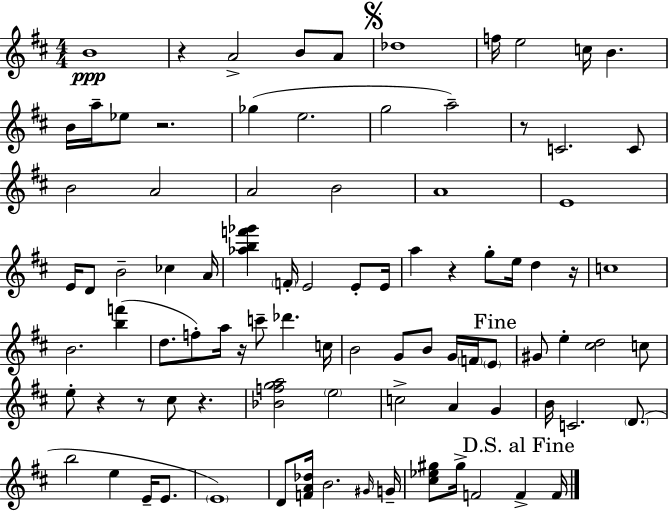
{
  \clef treble
  \numericTimeSignature
  \time 4/4
  \key d \major
  b'1\ppp | r4 a'2-> b'8 a'8 | \mark \markup { \musicglyph "scripts.segno" } des''1 | f''16 e''2 c''16 b'4. | \break b'16 a''16-- ees''8 r2. | ges''4( e''2. | g''2 a''2--) | r8 c'2. c'8 | \break b'2 a'2 | a'2 b'2 | a'1 | e'1 | \break e'16 d'8 b'2-- ces''4 a'16 | <aes'' b'' f''' ges'''>4 \parenthesize f'16-. e'2 e'8-. e'16 | a''4 r4 g''8-. e''16 d''4 r16 | c''1 | \break b'2. <b'' f'''>4( | d''8. f''8-.) a''16 r16 c'''8-- des'''4. c''16 | b'2 g'8 b'8 g'16 \parenthesize f'16 \parenthesize e'8 | \once \override Score.RehearsalMark.break-visibility = #begin-of-line-invisible \once \override Score.RehearsalMark.self-alignment-X = #RIGHT \mark "Fine" gis'8 e''4-. <cis'' d''>2 c''8 | \break e''8-. r4 r8 cis''8 r4. | <bes' f'' g'' a''>2 \parenthesize e''2 | c''2-> a'4 g'4 | b'16 c'2. \parenthesize d'8.( | \break b''2 e''4 e'16-- e'8. | \parenthesize e'1) | d'8 <f' a' des''>16 b'2. \grace { gis'16 } g'16-- | <cis'' ees'' gis''>8 gis''16-> f'2 f'4-> f'16 | \break \once \override Score.RehearsalMark.break-visibility = #begin-of-line-invisible \once \override Score.RehearsalMark.self-alignment-X = #RIGHT \mark "D.S. al Fine" \bar "|."
}